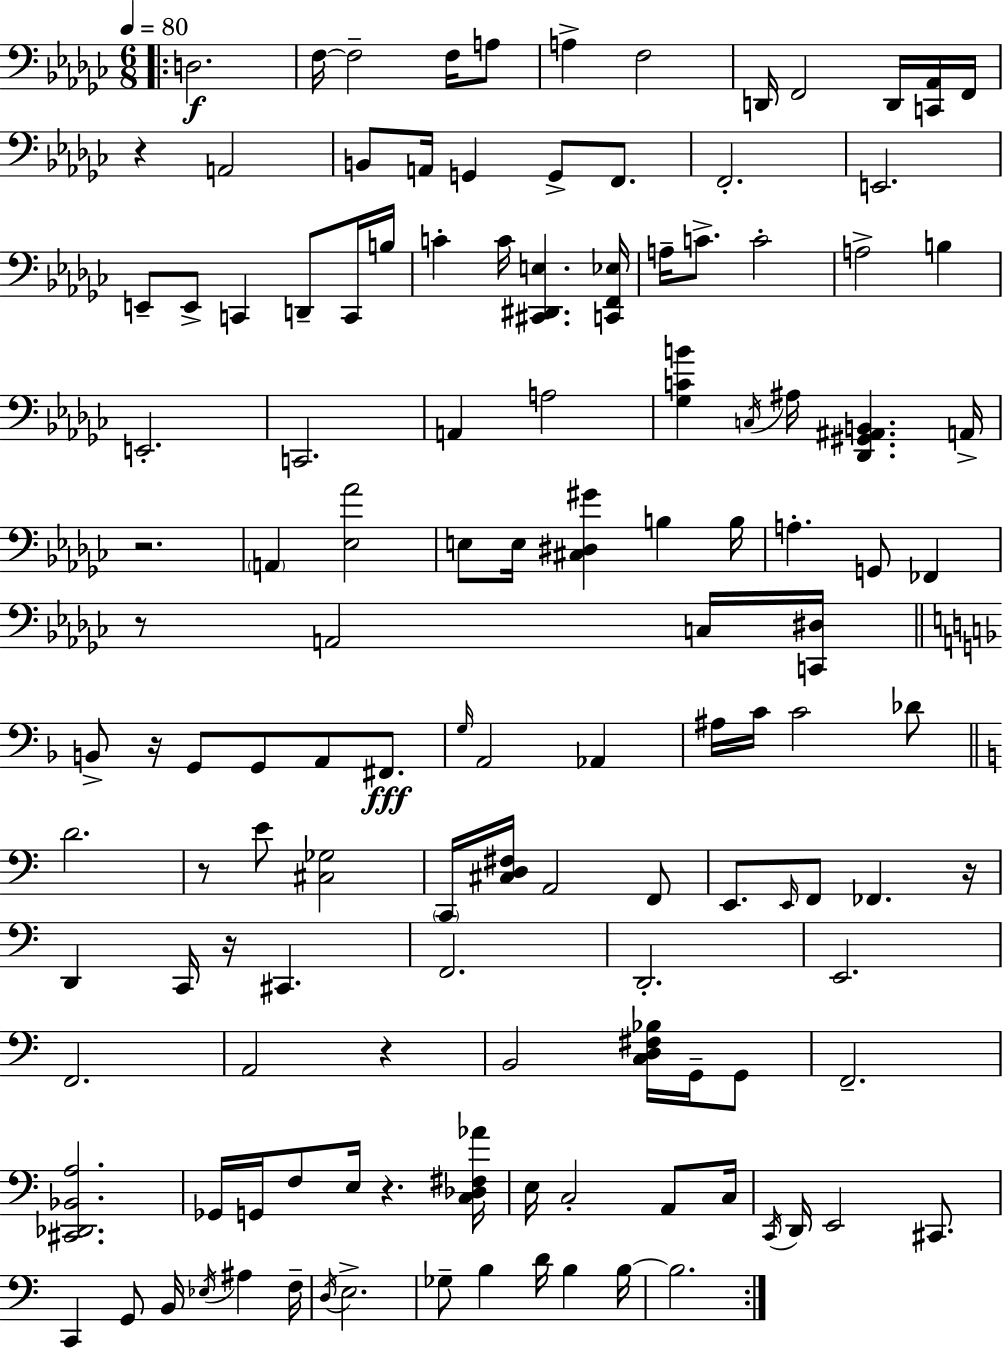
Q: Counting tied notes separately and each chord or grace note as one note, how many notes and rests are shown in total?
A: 130